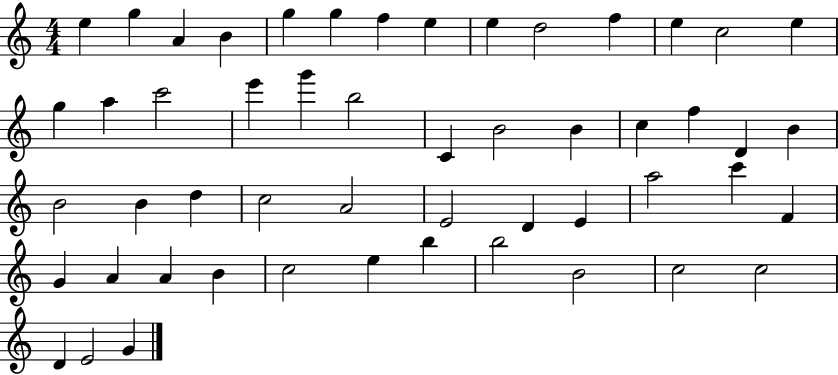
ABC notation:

X:1
T:
M:4/4
L:1/8
K:C
e2 g2 A2 B2 | g2 g2 f2 e2 | e2 d4 f2 | e2 c4 e2 |
g2 a2 c'4 | e'2 g'2 b4 | C2 B4 B2 | c2 f2 D2 B2 |
B4 B2 d2 | c4 A4 | E4 D2 E2 | a4 c'2 F2 |
G2 A2 A2 B2 | c4 e2 b2 | b4 B4 | c4 c4 |
D2 E4 G2 |]